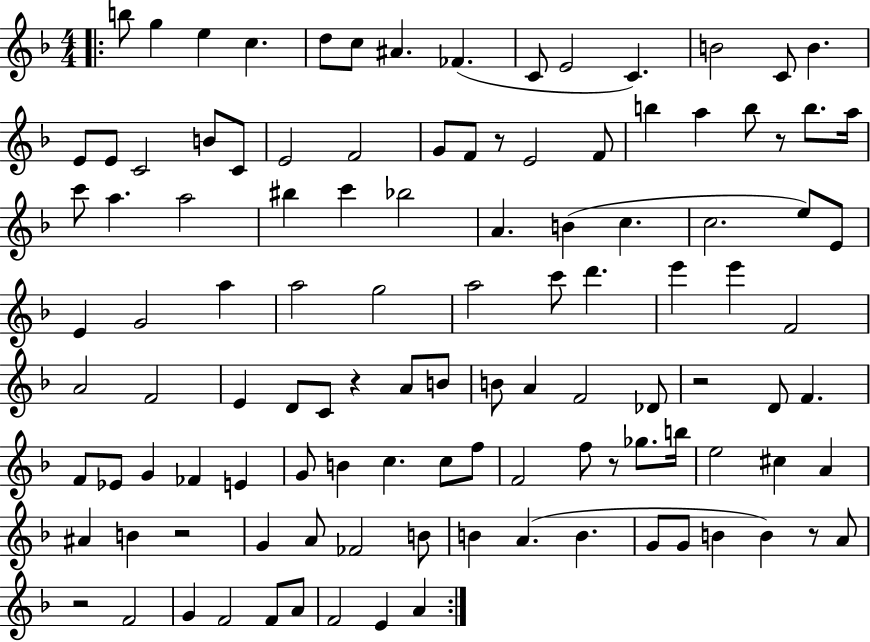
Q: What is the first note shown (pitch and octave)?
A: B5